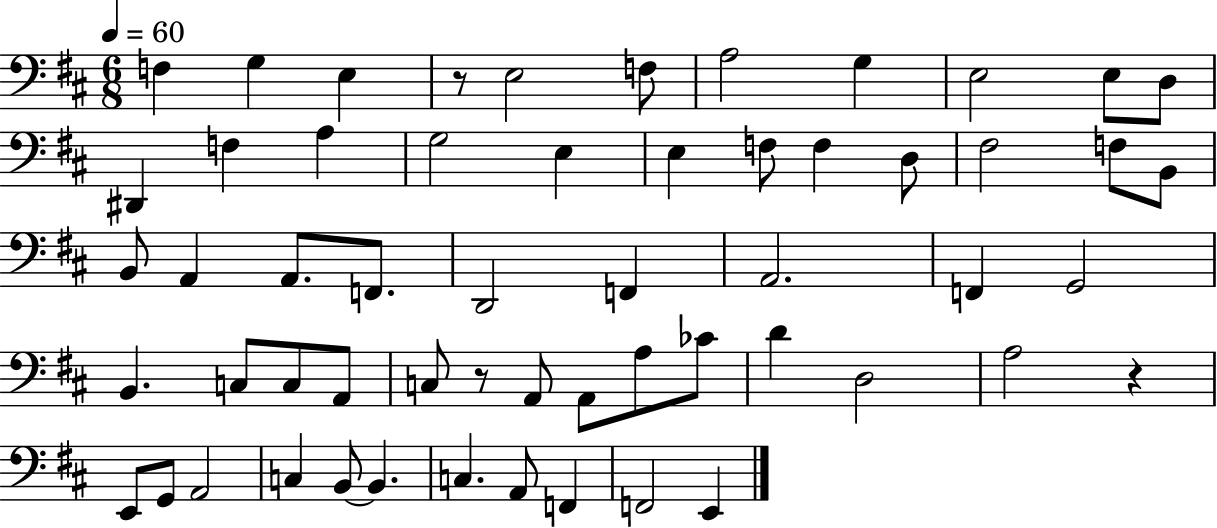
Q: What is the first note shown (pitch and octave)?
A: F3